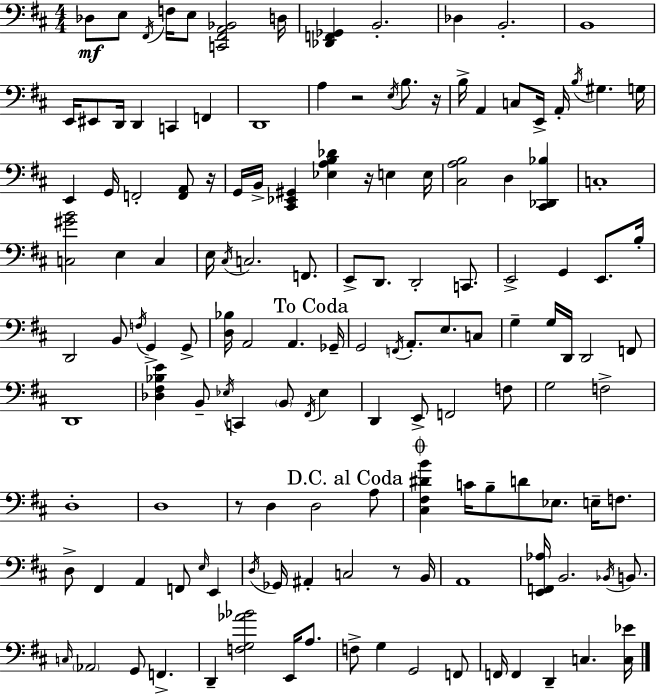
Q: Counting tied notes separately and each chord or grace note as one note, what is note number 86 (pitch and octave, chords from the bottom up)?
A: Eb3